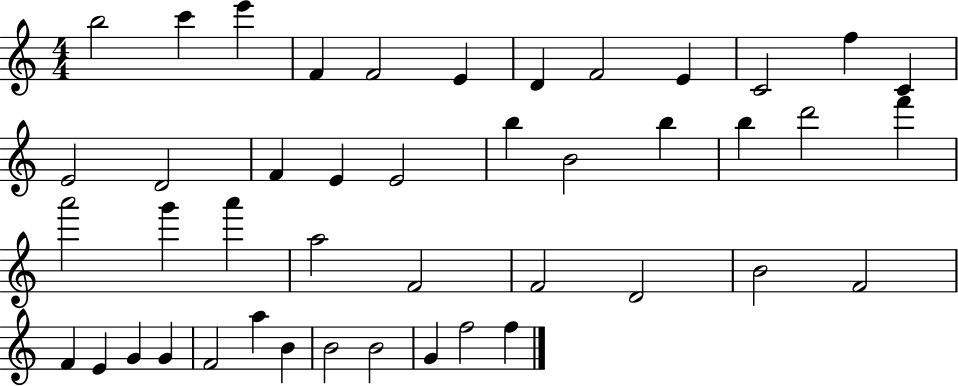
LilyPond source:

{
  \clef treble
  \numericTimeSignature
  \time 4/4
  \key c \major
  b''2 c'''4 e'''4 | f'4 f'2 e'4 | d'4 f'2 e'4 | c'2 f''4 c'4 | \break e'2 d'2 | f'4 e'4 e'2 | b''4 b'2 b''4 | b''4 d'''2 f'''4 | \break a'''2 g'''4 a'''4 | a''2 f'2 | f'2 d'2 | b'2 f'2 | \break f'4 e'4 g'4 g'4 | f'2 a''4 b'4 | b'2 b'2 | g'4 f''2 f''4 | \break \bar "|."
}